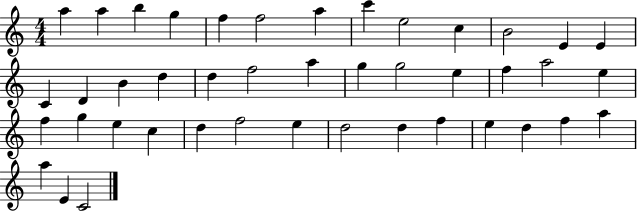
{
  \clef treble
  \numericTimeSignature
  \time 4/4
  \key c \major
  a''4 a''4 b''4 g''4 | f''4 f''2 a''4 | c'''4 e''2 c''4 | b'2 e'4 e'4 | \break c'4 d'4 b'4 d''4 | d''4 f''2 a''4 | g''4 g''2 e''4 | f''4 a''2 e''4 | \break f''4 g''4 e''4 c''4 | d''4 f''2 e''4 | d''2 d''4 f''4 | e''4 d''4 f''4 a''4 | \break a''4 e'4 c'2 | \bar "|."
}